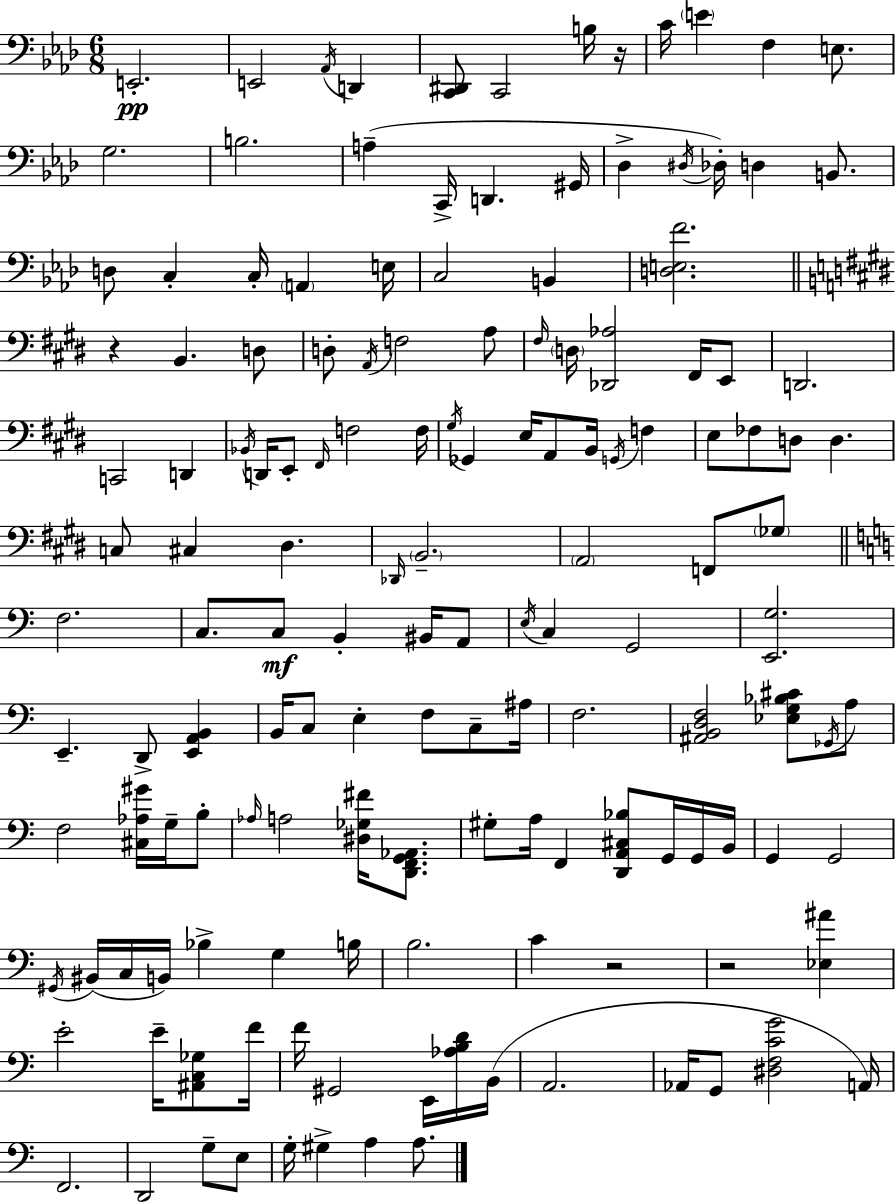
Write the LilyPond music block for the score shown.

{
  \clef bass
  \numericTimeSignature
  \time 6/8
  \key aes \major
  e,2.-.\pp | e,2 \acciaccatura { aes,16 } d,4 | <c, dis,>8 c,2 b16 r16 | c'16 \parenthesize e'4 f4 e8. | \break g2. | b2. | a4--( c,16-> d,4. gis,16 | des4-> \acciaccatura { dis16 }) des16-. d4 b,8. | \break d8 c4-. c16-. \parenthesize a,4 e16 | c2 b,4 | <d e f'>2. | \bar "||" \break \key e \major r4 b,4. d8 | d8-. \acciaccatura { a,16 } f2 a8 | \grace { fis16 } \parenthesize d16 <des, aes>2 fis,16 e,8 | d,2. | \break c,2 d,4 | \acciaccatura { bes,16 } d,16 e,8-. \grace { fis,16 } f2 f16 | \acciaccatura { gis16 } ges,4 e16 a,8 b,16 \acciaccatura { g,16 } f4 | e8 fes8 d8 d4. | \break c8 cis4 dis4. | \grace { des,16 } \parenthesize b,2.-- | \parenthesize a,2 f,8 \parenthesize ges8 | \bar "||" \break \key c \major f2. | c8. c8\mf b,4-. bis,16 a,8 | \acciaccatura { e16 } c4 g,2 | <e, g>2. | \break e,4.-- d,8-> <e, a, b,>4 | b,16 c8 e4-. f8 c8-- ais16 | f2. | <ais, b, d f>2 <ees g bes cis'>8 \acciaccatura { ges,16 } a8 | \break f2 <cis aes gis'>16 g16-- b8-. | \grace { aes16 } a2 <dis ges fis'>16 <d, f, g, aes,>8. | gis8-. a16 f,4 <d, a, cis bes>8 g,16 g,16 b,16 | g,4 g,2 | \break \acciaccatura { gis,16 } bis,16( c16 b,16) bes4-> g4 b16 | b2. | c'4 r2 | r2 <ees ais'>4 | \break e'2-. e'16-- <ais, c ges>8 f'16 | f'16 gis,2 e,16 <aes b d'>16 b,16( | a,2. | aes,16 g,8 <dis f c' g'>2 a,16) | \break f,2. | d,2 g8-- e8 | g16-. gis4-> a4 a8. | \bar "|."
}